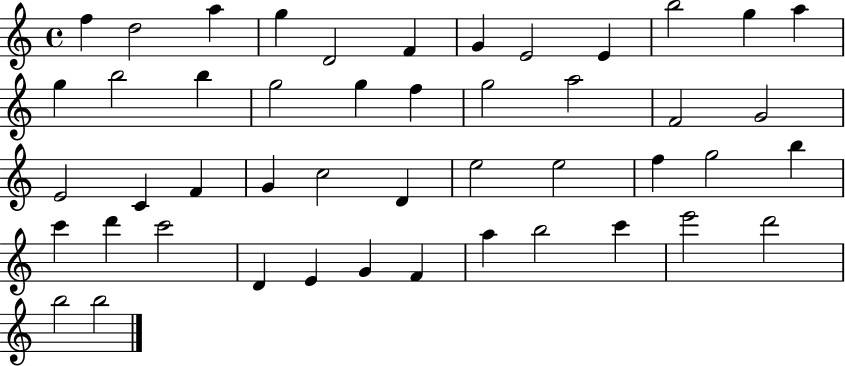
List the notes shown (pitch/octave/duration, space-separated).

F5/q D5/h A5/q G5/q D4/h F4/q G4/q E4/h E4/q B5/h G5/q A5/q G5/q B5/h B5/q G5/h G5/q F5/q G5/h A5/h F4/h G4/h E4/h C4/q F4/q G4/q C5/h D4/q E5/h E5/h F5/q G5/h B5/q C6/q D6/q C6/h D4/q E4/q G4/q F4/q A5/q B5/h C6/q E6/h D6/h B5/h B5/h